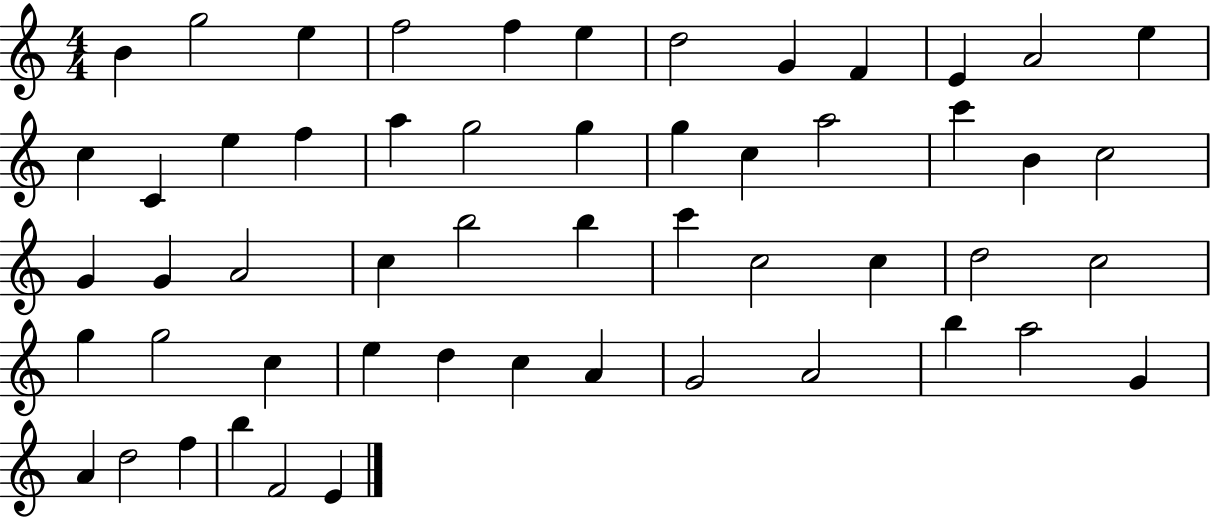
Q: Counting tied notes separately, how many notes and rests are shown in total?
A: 54